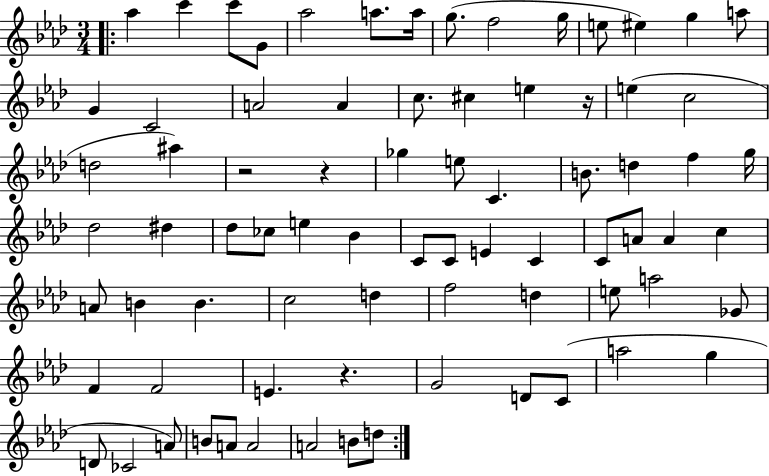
{
  \clef treble
  \numericTimeSignature
  \time 3/4
  \key aes \major
  \repeat volta 2 { \bar ".|:" aes''4 c'''4 c'''8 g'8 | aes''2 a''8. a''16 | g''8.( f''2 g''16 | e''8 eis''4) g''4 a''8 | \break g'4 c'2 | a'2 a'4 | c''8. cis''4 e''4 r16 | e''4( c''2 | \break d''2 ais''4) | r2 r4 | ges''4 e''8 c'4. | b'8. d''4 f''4 g''16 | \break des''2 dis''4 | des''8 ces''8 e''4 bes'4 | c'8 c'8 e'4 c'4 | c'8 a'8 a'4 c''4 | \break a'8 b'4 b'4. | c''2 d''4 | f''2 d''4 | e''8 a''2 ges'8 | \break f'4 f'2 | e'4. r4. | g'2 d'8 c'8( | a''2 g''4 | \break d'8 ces'2 a'8) | b'8 a'8 a'2 | a'2 b'8 d''8 | }
}